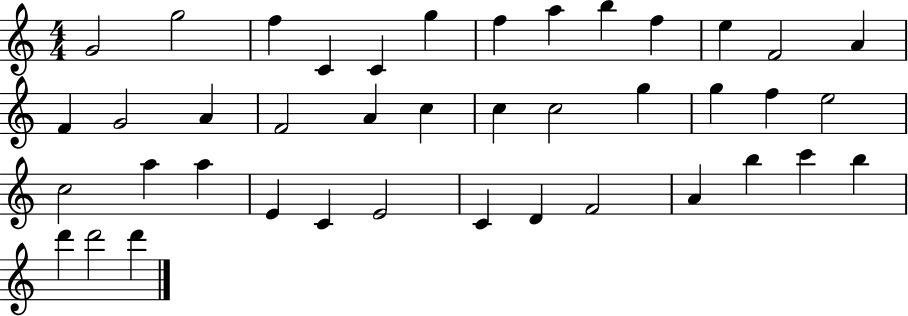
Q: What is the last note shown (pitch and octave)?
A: D6